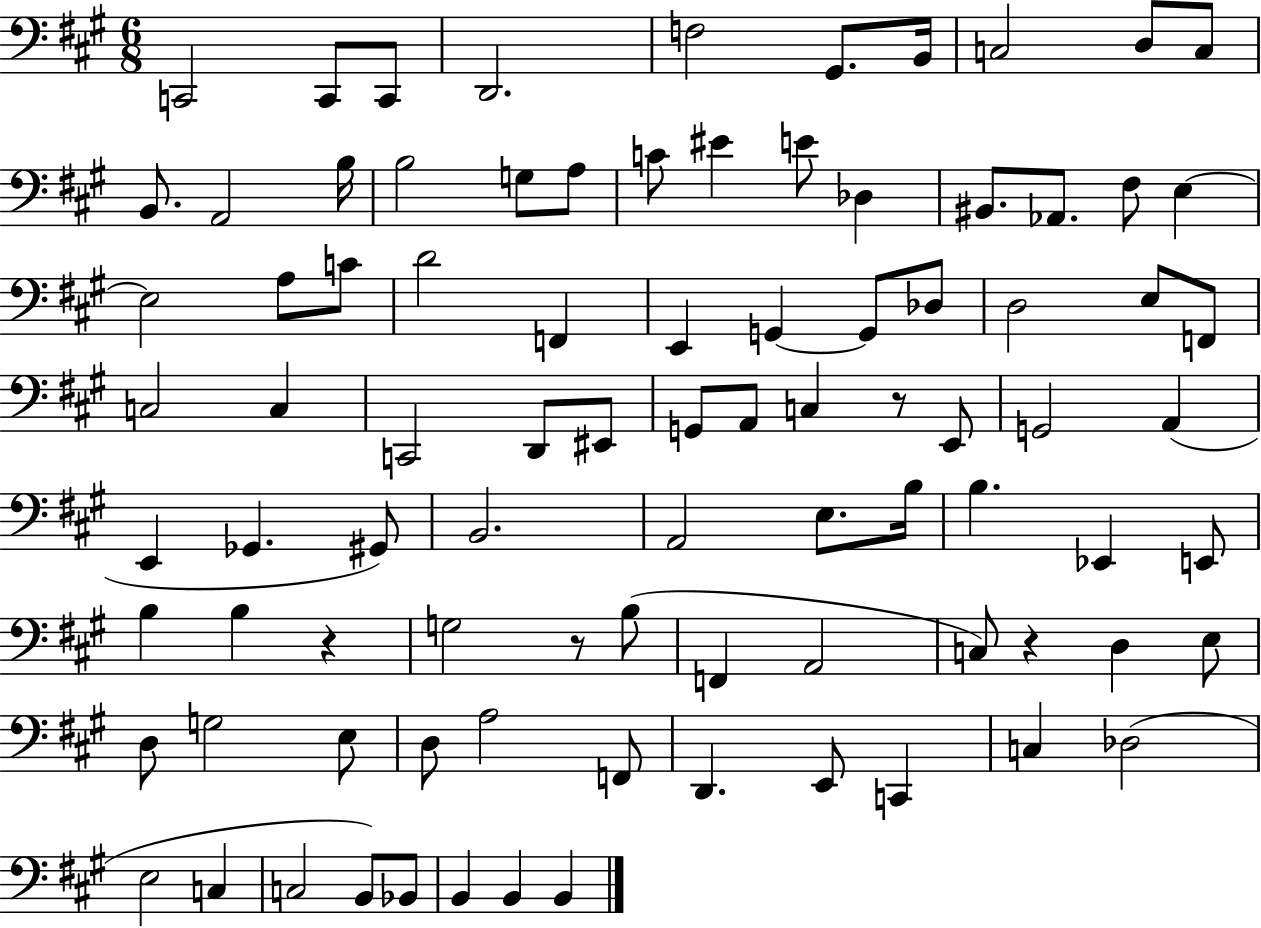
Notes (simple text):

C2/h C2/e C2/e D2/h. F3/h G#2/e. B2/s C3/h D3/e C3/e B2/e. A2/h B3/s B3/h G3/e A3/e C4/e E#4/q E4/e Db3/q B#2/e. Ab2/e. F#3/e E3/q E3/h A3/e C4/e D4/h F2/q E2/q G2/q G2/e Db3/e D3/h E3/e F2/e C3/h C3/q C2/h D2/e E#2/e G2/e A2/e C3/q R/e E2/e G2/h A2/q E2/q Gb2/q. G#2/e B2/h. A2/h E3/e. B3/s B3/q. Eb2/q E2/e B3/q B3/q R/q G3/h R/e B3/e F2/q A2/h C3/e R/q D3/q E3/e D3/e G3/h E3/e D3/e A3/h F2/e D2/q. E2/e C2/q C3/q Db3/h E3/h C3/q C3/h B2/e Bb2/e B2/q B2/q B2/q